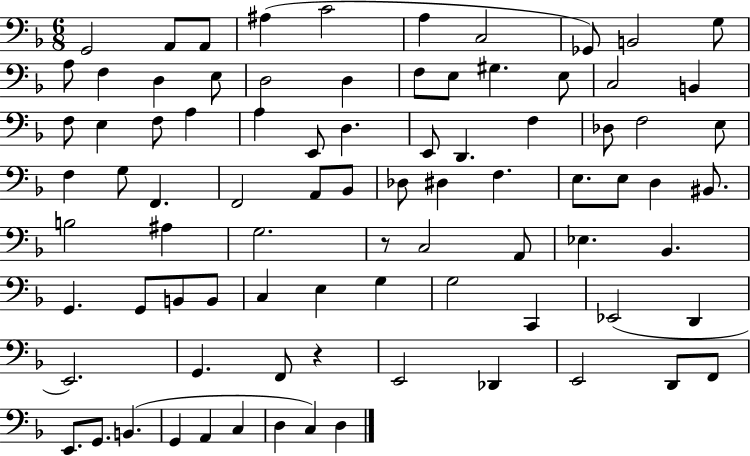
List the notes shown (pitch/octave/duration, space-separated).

G2/h A2/e A2/e A#3/q C4/h A3/q C3/h Gb2/e B2/h G3/e A3/e F3/q D3/q E3/e D3/h D3/q F3/e E3/e G#3/q. E3/e C3/h B2/q F3/e E3/q F3/e A3/q A3/q E2/e D3/q. E2/e D2/q. F3/q Db3/e F3/h E3/e F3/q G3/e F2/q. F2/h A2/e Bb2/e Db3/e D#3/q F3/q. E3/e. E3/e D3/q B#2/e. B3/h A#3/q G3/h. R/e C3/h A2/e Eb3/q. Bb2/q. G2/q. G2/e B2/e B2/e C3/q E3/q G3/q G3/h C2/q Eb2/h D2/q E2/h. G2/q. F2/e R/q E2/h Db2/q E2/h D2/e F2/e E2/e. G2/e. B2/q. G2/q A2/q C3/q D3/q C3/q D3/q